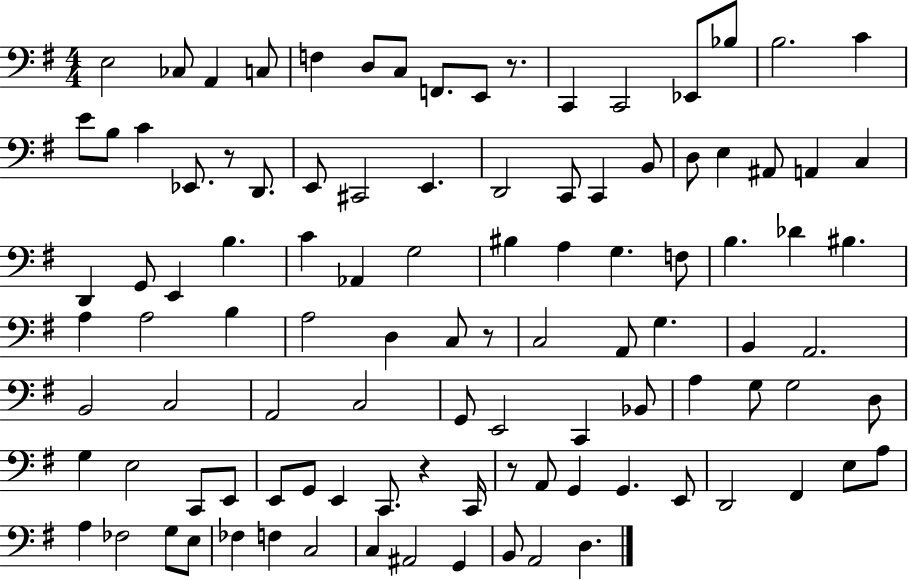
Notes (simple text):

E3/h Cb3/e A2/q C3/e F3/q D3/e C3/e F2/e. E2/e R/e. C2/q C2/h Eb2/e Bb3/e B3/h. C4/q E4/e B3/e C4/q Eb2/e. R/e D2/e. E2/e C#2/h E2/q. D2/h C2/e C2/q B2/e D3/e E3/q A#2/e A2/q C3/q D2/q G2/e E2/q B3/q. C4/q Ab2/q G3/h B#3/q A3/q G3/q. F3/e B3/q. Db4/q B#3/q. A3/q A3/h B3/q A3/h D3/q C3/e R/e C3/h A2/e G3/q. B2/q A2/h. B2/h C3/h A2/h C3/h G2/e E2/h C2/q Bb2/e A3/q G3/e G3/h D3/e G3/q E3/h C2/e E2/e E2/e G2/e E2/q C2/e. R/q C2/s R/e A2/e G2/q G2/q. E2/e D2/h F#2/q E3/e A3/e A3/q Fb3/h G3/e E3/e Fb3/q F3/q C3/h C3/q A#2/h G2/q B2/e A2/h D3/q.